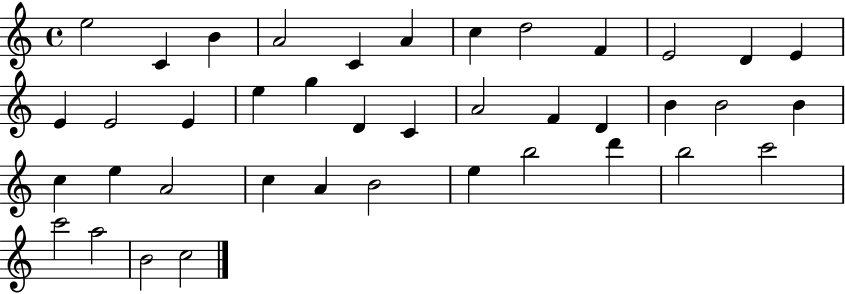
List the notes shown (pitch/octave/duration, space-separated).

E5/h C4/q B4/q A4/h C4/q A4/q C5/q D5/h F4/q E4/h D4/q E4/q E4/q E4/h E4/q E5/q G5/q D4/q C4/q A4/h F4/q D4/q B4/q B4/h B4/q C5/q E5/q A4/h C5/q A4/q B4/h E5/q B5/h D6/q B5/h C6/h C6/h A5/h B4/h C5/h